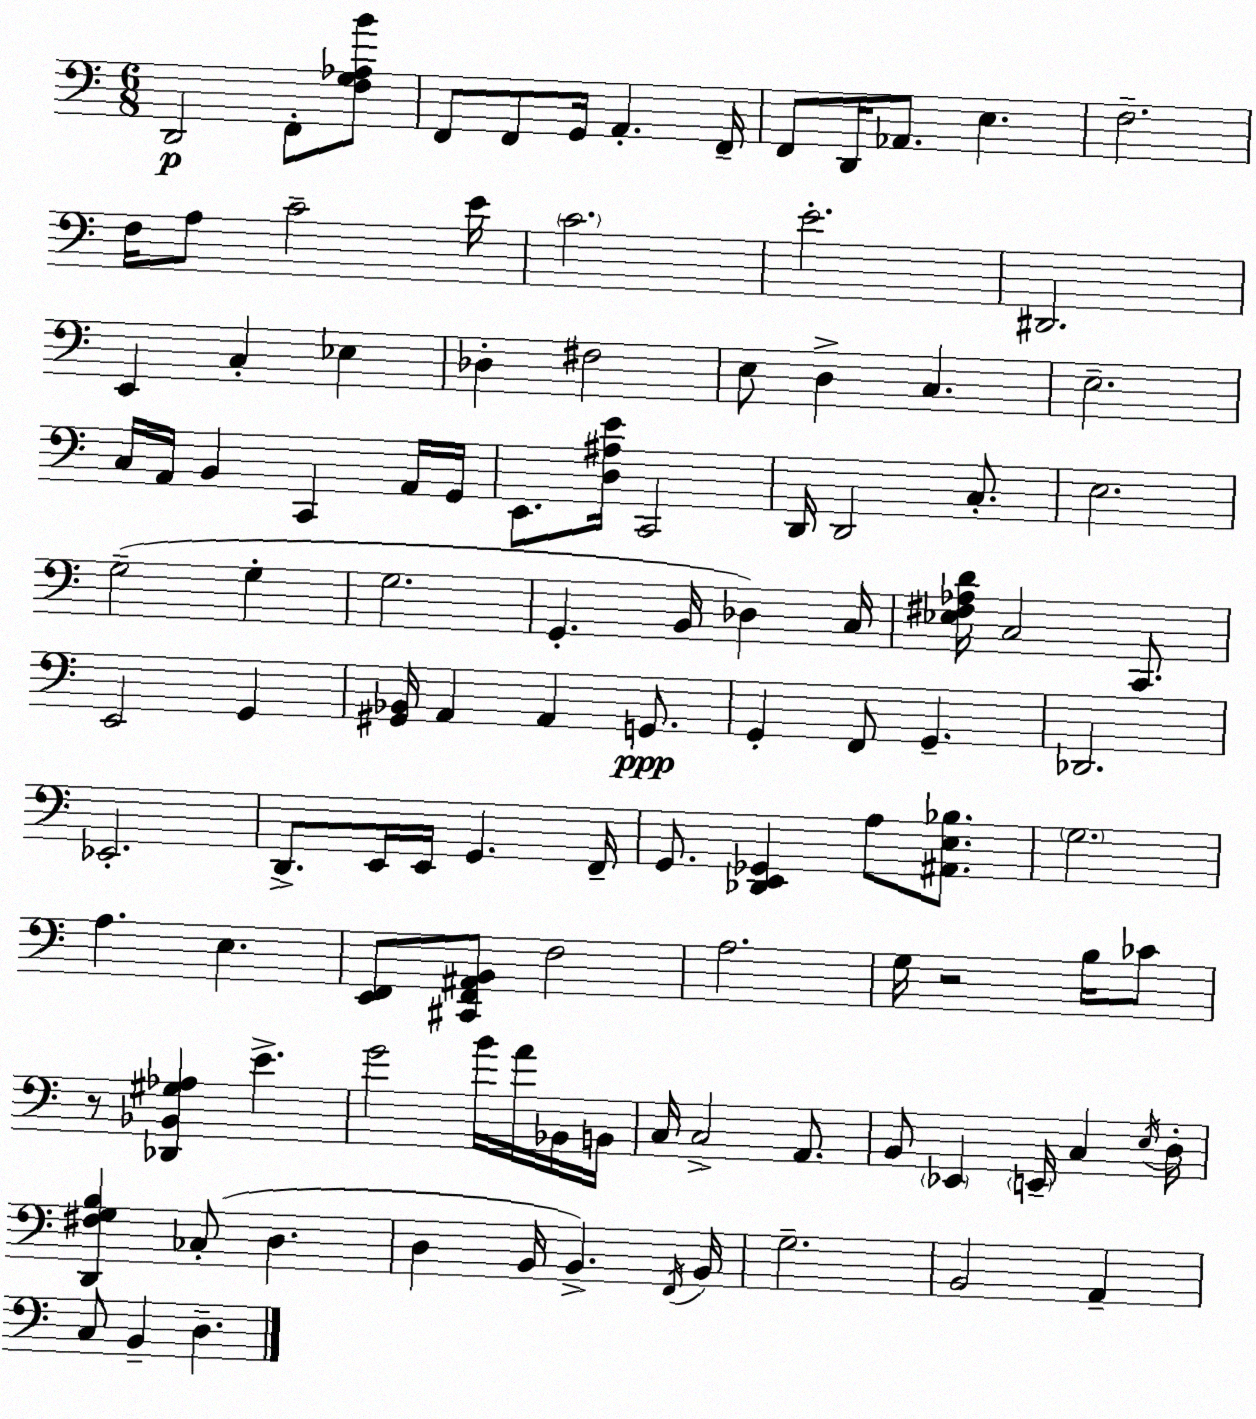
X:1
T:
M:6/8
L:1/8
K:Am clef=bass
!p!D,,4 .F,, [F,G,_A,B] | F,, F,, G,,/2 .A,,3 !tenuto!F,,/2 | F,, D,,/2 _A,,3/2 E,3 | !tenuto!F,6 |
F,/2 A, !tenuto!C4 E/2 | C6 | .E6 | ^D,,6 |
E,,2 .C,2 _E,2 | ._D,2 ^F,4 | E, !accent!D,2 C,3 | !tenuto!E,6 |
C,/2 A,,/2 B,,2 C,,2 A,,/2 G,,/2 | E,,3/2 [D,^A,E]/2 C,,4 | D,,/2 D,,4 .C,3/2 | E,6 |
(!tenuto!G,4 .G,2 | G,6 | .G,,3 B,,/2 _D,2) C,/2 | [_E,^F,_A,D]/2 C,4 C,,3/2 |
E,,4 G,,2 | [^G,,_B,,]/2 A,,2 A,,2 !ppp!=G,,3/2 | .G,,2 F,, !tenuto!G,,3 | _D,,6 |
._E,,6 | !accent!D,,3/2 E,,/2 E,,/2 G,,3 !tenuto!F,,/2 | G,,3/2 [_D,,E,,_G,,]2 A, [^A,,E,_B,]3/2 | G,6 |
A,3 E,3 | [E,,F,,] [^C,,F,,^A,,B,,] F,4 | A,6 | G,/2 z4 B,/2 _C |
z [_D,,_B,,^G,_A,]2 !accent!E3 | G4 B/2 A/2 _B,,/2 =B,,/2 | C,/2 !accent!C,4 A,,3/2 | B,, _E,,2 !tenuto!=E,,/2 C,2 {/=E,/2} .D,/2 |
[D,,^F,G,B,]2 (._C, D,3 | D,2 B,,/2 !accent!B,,3) {/F,,/2} B,,/2 | !tenuto!G,6 | B,,4 !tenuto!A,,2 |
C, !tenuto!B,,2 !tenuto!D,3 |]